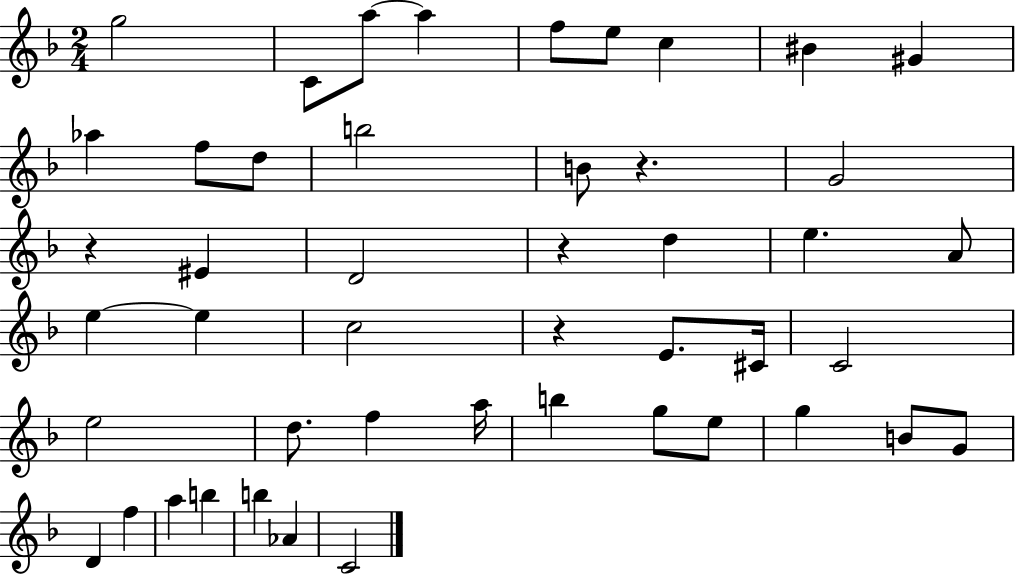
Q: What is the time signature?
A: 2/4